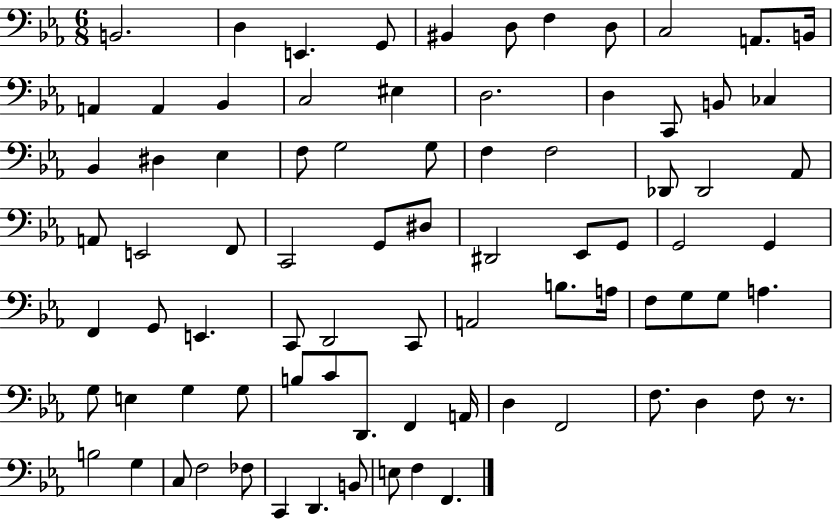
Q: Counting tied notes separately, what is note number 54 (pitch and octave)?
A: G3